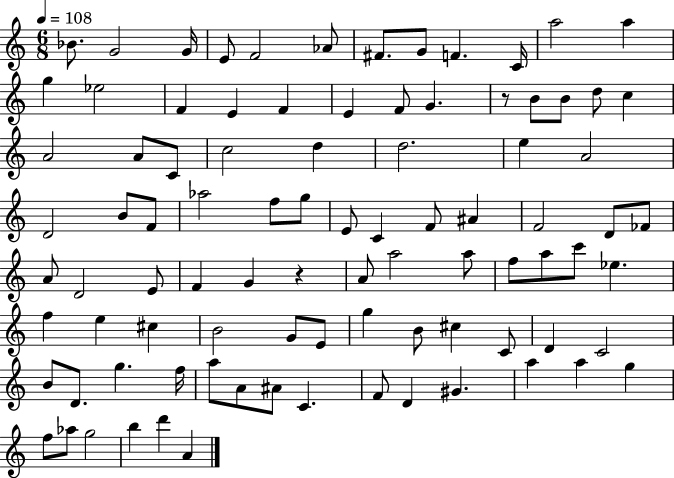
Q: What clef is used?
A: treble